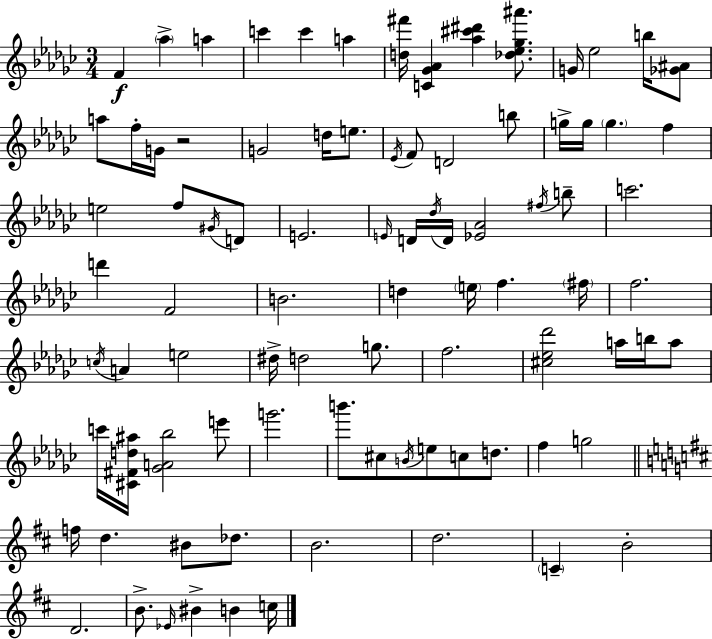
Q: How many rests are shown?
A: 1